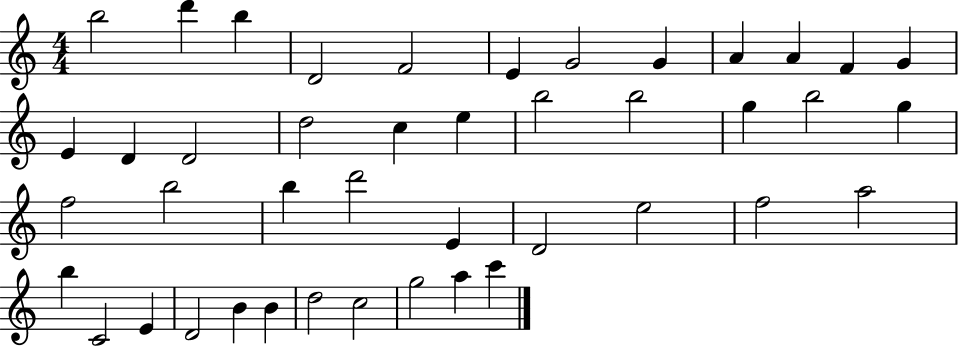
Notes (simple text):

B5/h D6/q B5/q D4/h F4/h E4/q G4/h G4/q A4/q A4/q F4/q G4/q E4/q D4/q D4/h D5/h C5/q E5/q B5/h B5/h G5/q B5/h G5/q F5/h B5/h B5/q D6/h E4/q D4/h E5/h F5/h A5/h B5/q C4/h E4/q D4/h B4/q B4/q D5/h C5/h G5/h A5/q C6/q